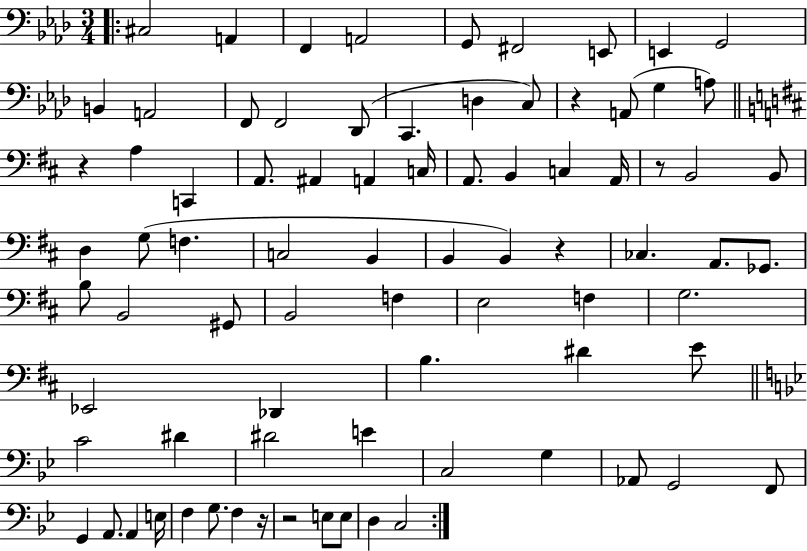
{
  \clef bass
  \numericTimeSignature
  \time 3/4
  \key aes \major
  \repeat volta 2 { \bar ".|:" cis2 a,4 | f,4 a,2 | g,8 fis,2 e,8 | e,4 g,2 | \break b,4 a,2 | f,8 f,2 des,8( | c,4. d4 c8) | r4 a,8( g4 a8) | \break \bar "||" \break \key d \major r4 a4 c,4 | a,8. ais,4 a,4 c16 | a,8. b,4 c4 a,16 | r8 b,2 b,8 | \break d4 g8( f4. | c2 b,4 | b,4 b,4) r4 | ces4. a,8. ges,8. | \break b8 b,2 gis,8 | b,2 f4 | e2 f4 | g2. | \break ees,2 des,4 | b4. dis'4 e'8 | \bar "||" \break \key bes \major c'2 dis'4 | dis'2 e'4 | c2 g4 | aes,8 g,2 f,8 | \break g,4 a,8. a,4 e16 | f4 g8. f4 r16 | r2 e8 e8 | d4 c2 | \break }
}